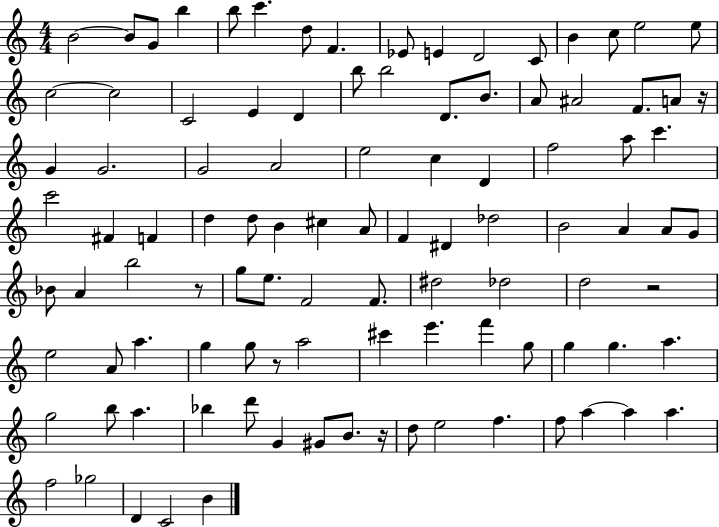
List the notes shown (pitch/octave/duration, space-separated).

B4/h B4/e G4/e B5/q B5/e C6/q. D5/e F4/q. Eb4/e E4/q D4/h C4/e B4/q C5/e E5/h E5/e C5/h C5/h C4/h E4/q D4/q B5/e B5/h D4/e. B4/e. A4/e A#4/h F4/e. A4/e R/s G4/q G4/h. G4/h A4/h E5/h C5/q D4/q F5/h A5/e C6/q. C6/h F#4/q F4/q D5/q D5/e B4/q C#5/q A4/e F4/q D#4/q Db5/h B4/h A4/q A4/e G4/e Bb4/e A4/q B5/h R/e G5/e E5/e. F4/h F4/e. D#5/h Db5/h D5/h R/h E5/h A4/e A5/q. G5/q G5/e R/e A5/h C#6/q E6/q. F6/q G5/e G5/q G5/q. A5/q. G5/h B5/e A5/q. Bb5/q D6/e G4/q G#4/e B4/e. R/s D5/e E5/h F5/q. F5/e A5/q A5/q A5/q. F5/h Gb5/h D4/q C4/h B4/q